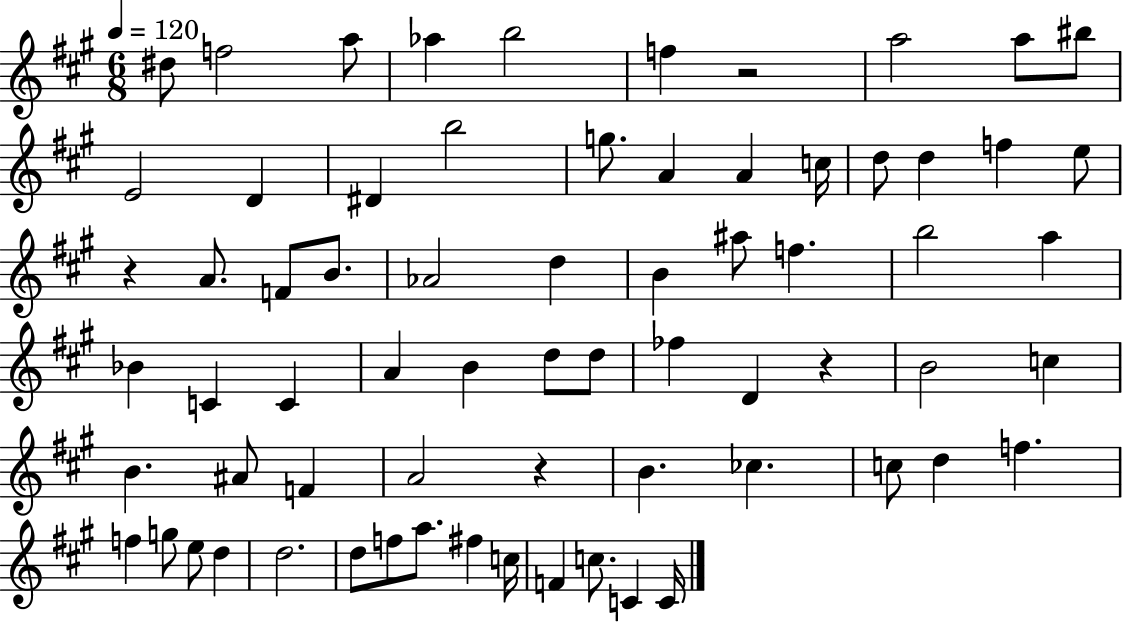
D#5/e F5/h A5/e Ab5/q B5/h F5/q R/h A5/h A5/e B#5/e E4/h D4/q D#4/q B5/h G5/e. A4/q A4/q C5/s D5/e D5/q F5/q E5/e R/q A4/e. F4/e B4/e. Ab4/h D5/q B4/q A#5/e F5/q. B5/h A5/q Bb4/q C4/q C4/q A4/q B4/q D5/e D5/e Fb5/q D4/q R/q B4/h C5/q B4/q. A#4/e F4/q A4/h R/q B4/q. Cb5/q. C5/e D5/q F5/q. F5/q G5/e E5/e D5/q D5/h. D5/e F5/e A5/e. F#5/q C5/s F4/q C5/e. C4/q C4/s